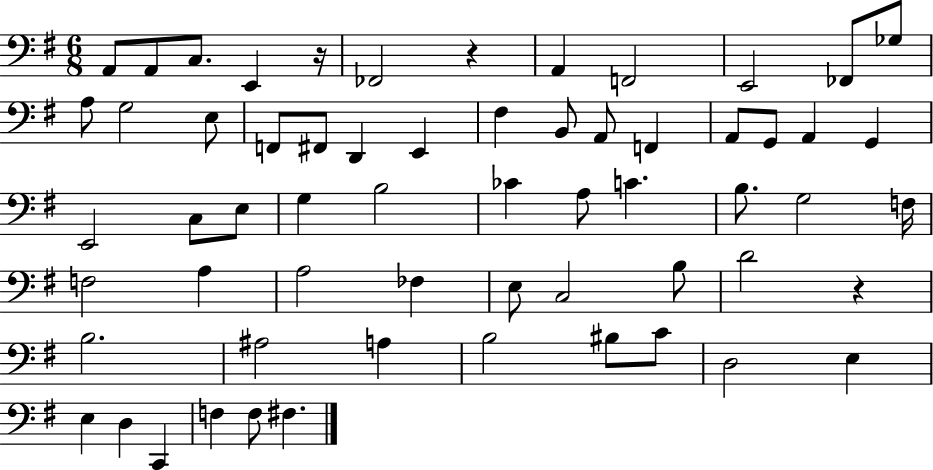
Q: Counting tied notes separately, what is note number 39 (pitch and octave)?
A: A3